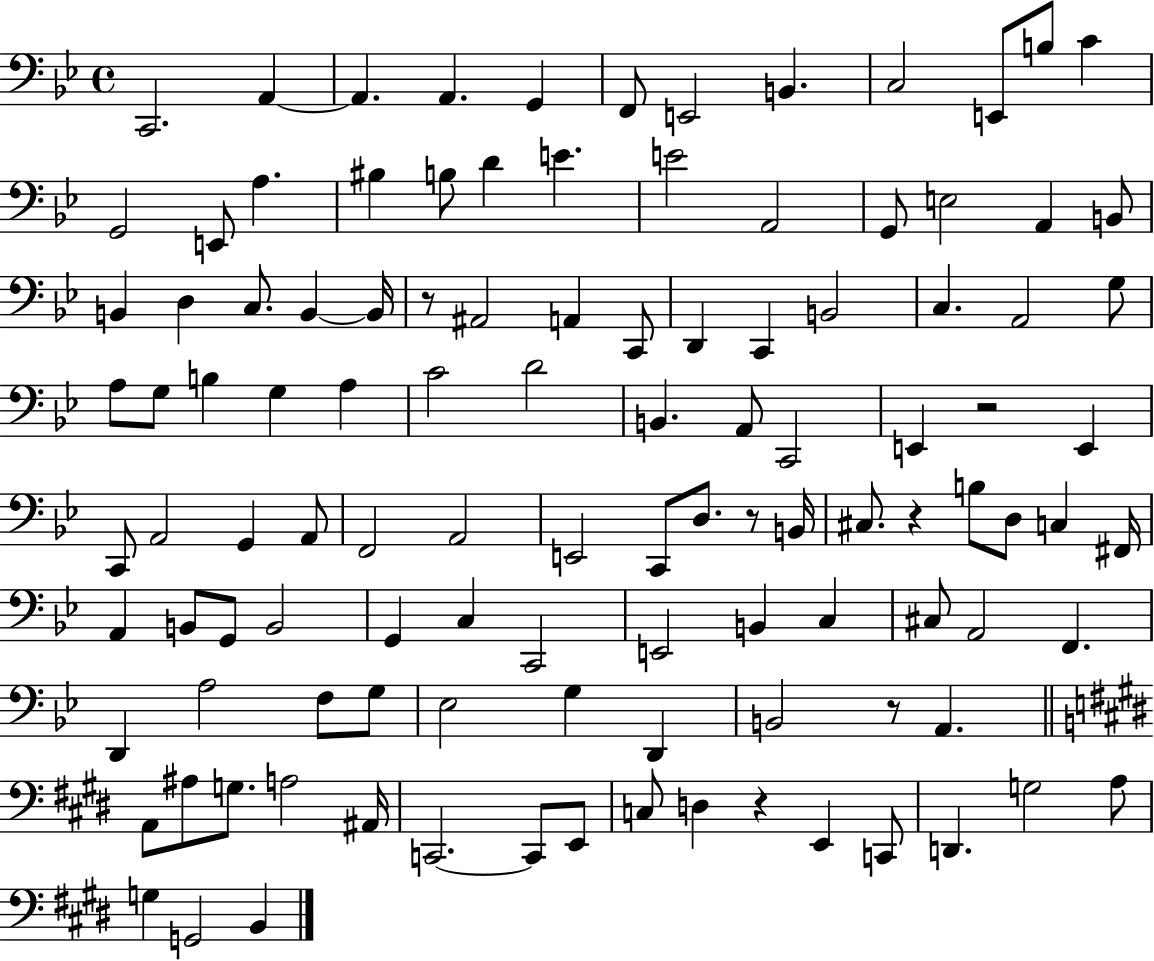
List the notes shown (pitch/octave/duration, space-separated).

C2/h. A2/q A2/q. A2/q. G2/q F2/e E2/h B2/q. C3/h E2/e B3/e C4/q G2/h E2/e A3/q. B#3/q B3/e D4/q E4/q. E4/h A2/h G2/e E3/h A2/q B2/e B2/q D3/q C3/e. B2/q B2/s R/e A#2/h A2/q C2/e D2/q C2/q B2/h C3/q. A2/h G3/e A3/e G3/e B3/q G3/q A3/q C4/h D4/h B2/q. A2/e C2/h E2/q R/h E2/q C2/e A2/h G2/q A2/e F2/h A2/h E2/h C2/e D3/e. R/e B2/s C#3/e. R/q B3/e D3/e C3/q F#2/s A2/q B2/e G2/e B2/h G2/q C3/q C2/h E2/h B2/q C3/q C#3/e A2/h F2/q. D2/q A3/h F3/e G3/e Eb3/h G3/q D2/q B2/h R/e A2/q. A2/e A#3/e G3/e. A3/h A#2/s C2/h. C2/e E2/e C3/e D3/q R/q E2/q C2/e D2/q. G3/h A3/e G3/q G2/h B2/q